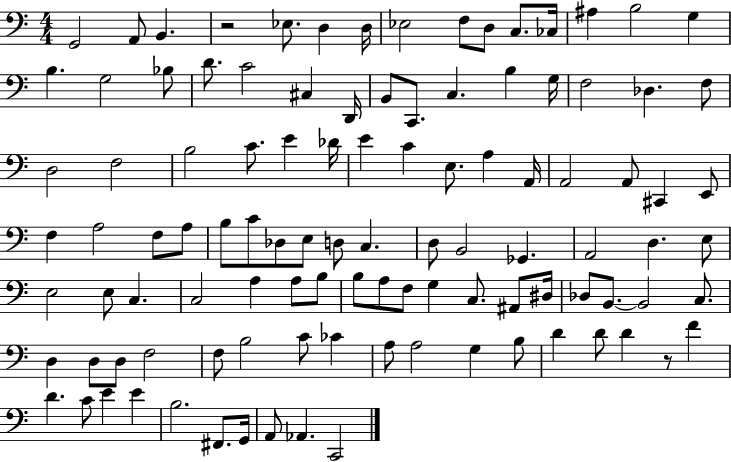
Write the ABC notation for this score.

X:1
T:
M:4/4
L:1/8
K:C clef=bass
G,,4 A,, B,,3 | z4 _E,3/2 D,2 D,/2 | _E,4 F, D, C,3/2 _C,/2 | ^A,2 B,4 G,2 |
B,3 G,4 _B, | D3/2 C4 ^C,2 D,,/2 | B,, C,,3/2 C,3 B,2 G,/2 | F,4 _D,3 F, |
D,4 F,4 | B,4 C3/2 E2 _D/2 | E2 C2 E,3/2 A,2 A,,/2 | A,,4 A,, ^C,,2 E,, |
F,2 A,4 F, A, | B, C _D, E, =D, C,3 | D, B,,4 _G,,3 | A,,4 D,3 E, |
E,4 E, C,3 | C,4 A,2 A, B, | B, A, F, G,2 C,3/2 ^A,, ^D,/2 | _D, B,,3/2- B,,4 C,3/2 |
D,2 D, D, F,4 | F, B,4 C _C2 | A, A,4 G,2 B, | D2 D D2 z F2 |
D3 C E2 E2 | B,6 ^F,,3/2 G,,/2 | A,, _A,,3 C,,4 |]